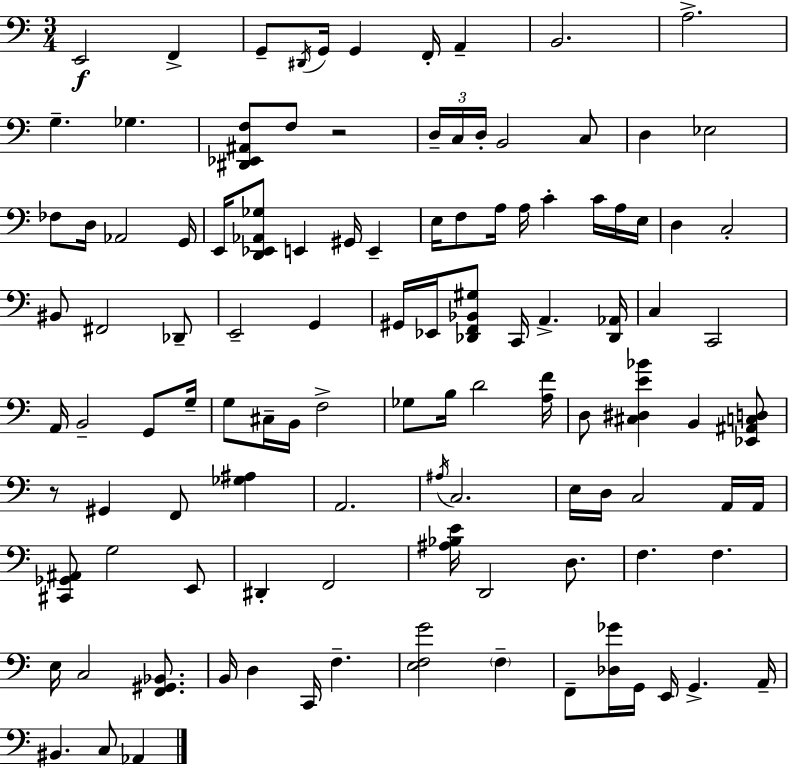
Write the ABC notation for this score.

X:1
T:
M:3/4
L:1/8
K:C clef=bass
!f!E,,4 !accent!F,,2 | !tenuto!G,, {/^D,,/2} G,,/2 G,,2 .F,,/2 !tenuto!A,,2 | B,,6 | !accent!A,6 |
!tenuto!G,3 _G,3 | [^D,,_E,,^A,,F,] F, z4 | (3!tenuto!D,/2 C,/2 .D,/2 B,,4 C, | D,2 _E,4 |
_F, D,/2 _A,,4 G,,/2 | E,,/2 [D,,_E,,_A,,_G,] =E,,2 ^G,,/2 !tenuto!=E,,2 | E,/2 F, A,/2 A,/2 .C2 C/2 A,/2 E,/2 | D,2 .C,4 |
^B,, ^F,,4 !tenuto!_D,, | !tenuto!E,,4 G,,2 | ^G,,/2 _E,,/2 [_D,,F,,_B,,^G,] C,,/2 !accent!A,,3 [_D,,_A,,]/2 | C,2 C,,4 |
A,,/2 !tenuto!B,,4 G,, !tenuto!G,/2 | G, !tenuto!^C,/2 B,,/2 !accent!F,4 | _G, B,/2 D4 [A,F]/2 | D, [^C,^D,E_B]2 =B,,2 [_E,,^A,,=C,=D,] |
z ^G,,2 F,, [_G,^A,]2 | A,,6 | {/^A,/2} C,6 | E,/2 D,/2 C,4 A,,/2 A,,/2 |
[^C,,_G,,^A,,] =G,4 E,, | .^D,,2 F,,4 | [^A,_B,E]/2 D,,4 D,3/2 | F,3 F,3 |
E,/2 C,4 [F,,^G,,_B,,]3/2 | B,,/2 D,2 C,,/2 !tenuto!F,3 | [E,F,G]4 !tenuto!F,2 | !tenuto!F,, [_D,_G]/2 =G,,/2 E,,/2 !accent!=G,,3 !tenuto!A,,/2 |
^B,,3 C, _A,,2 |]